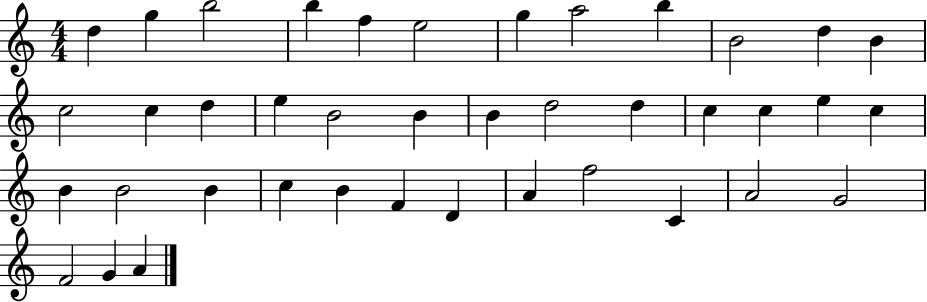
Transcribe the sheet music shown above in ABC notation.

X:1
T:
M:4/4
L:1/8
K:C
d2 g2 b4 | b2 f2 e4 | g2 a4 b2 | B4 d2 B2 |
c4 c2 d2 | e2 B4 B2 | B2 d4 d2 | c2 c2 e2 c2 |
B2 B4 B2 | c2 B2 F2 D2 | A2 f4 C2 | A4 G4 |
F4 G2 A2 |]